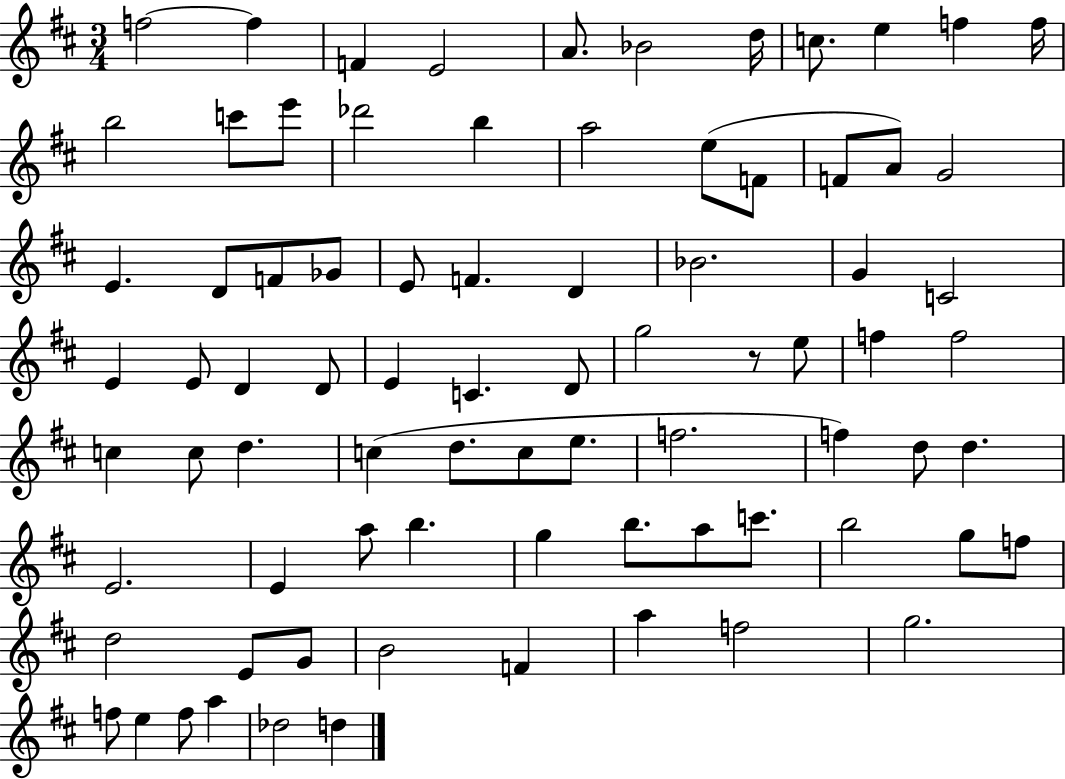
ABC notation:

X:1
T:
M:3/4
L:1/8
K:D
=f4- =f2 | =F2 E4 | A3/2 _B4 d/2 | =c3/2 e2 =f2 =f/2 |
b4 =c' e' | _d'4 b2 | a4 (e =F | =F A) G4 |
E3 D =F _G | E =F3 D2 | _B6 | G2 =C4 |
E2 E D2 D | E2 =C3 D | g4 z e | =f2 =f4 |
=c2 =c d3 | (=c2 d3/2 =c e3/2 | =f6 | =f2) d d3 |
E6 | E2 a b3 | g2 b3/2 a =c'3/2 | b4 g =f |
d4 E G | B4 =F2 | a2 =f4 | g6 |
=f e2 =f a2 | _d4 =d2 |]